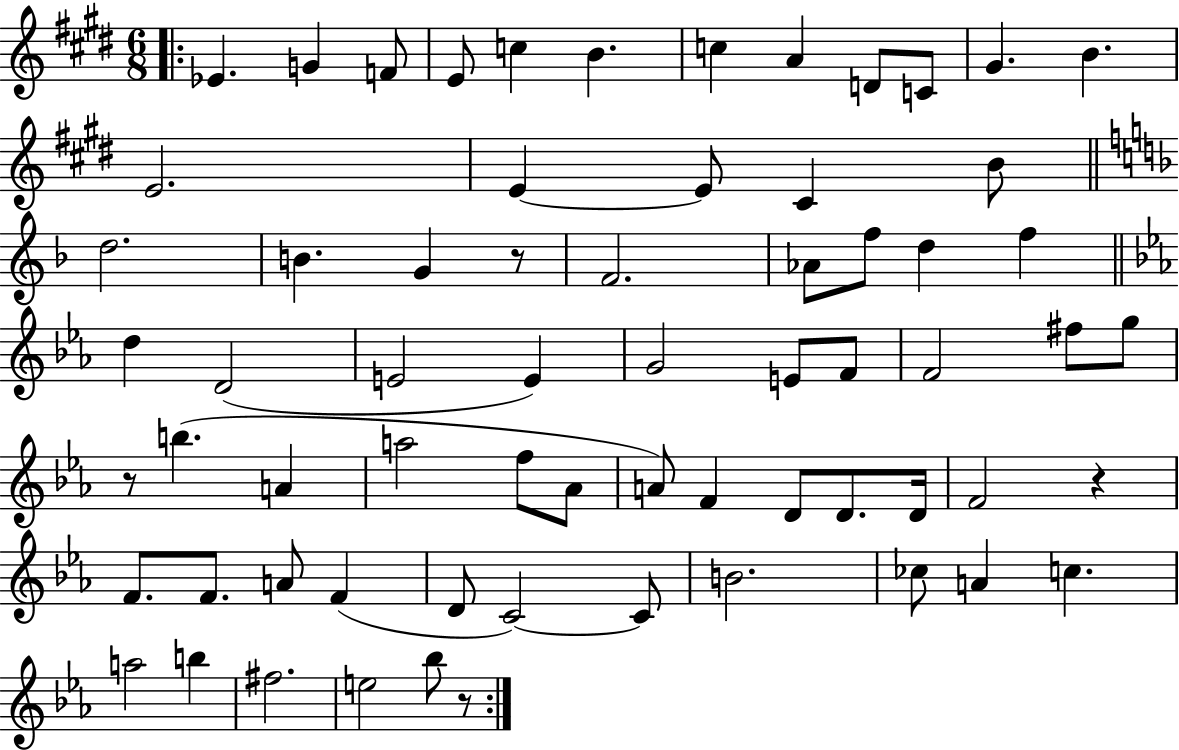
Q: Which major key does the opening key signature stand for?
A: E major